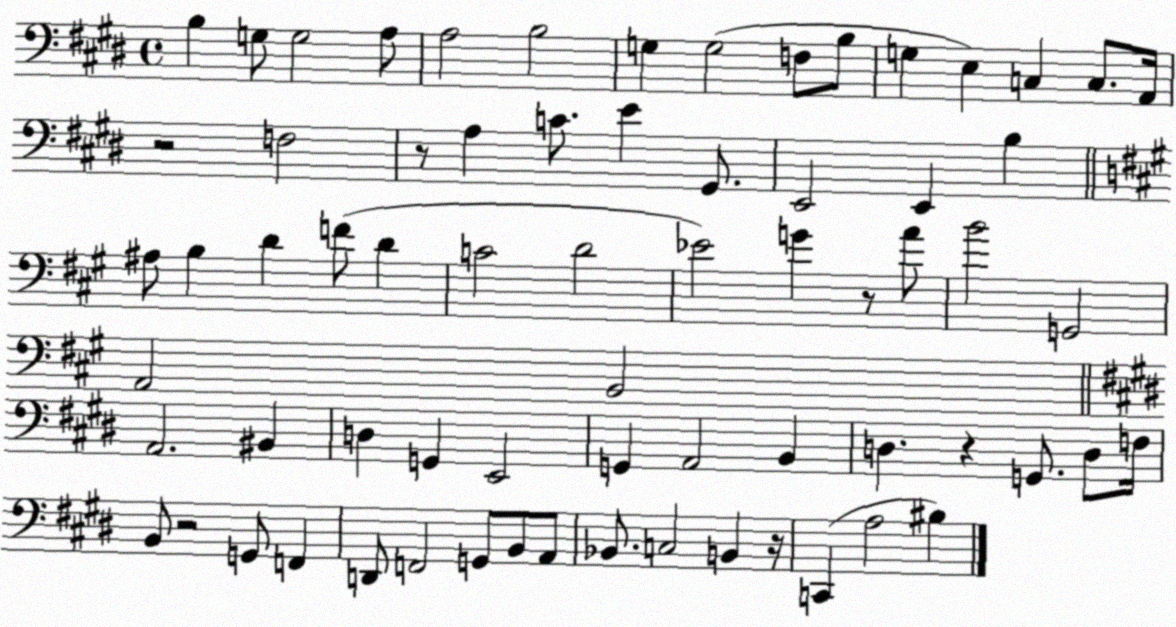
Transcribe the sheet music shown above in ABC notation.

X:1
T:
M:C
L:1/8
K:E clef=bass
B,2 =G, =G,4 A, | A,4 B,4 | =G,2 (=G,4 =F, B, | =G,2 E,2) =C,2 =C,3/2 A,,/2 |
z4 =F,4 | z A,2 =C3/2 E2 G,,3/2 | E,,4 E,,2 B,2 ||
K:A clef=bass
^A, B,2 D2 (=F D2 | =C4 D4 | _E4) =G2 z A | B4 =G,,4 |
A,,4 B,,4 ||
K:E clef=bass
A,,6 ^B,,2 | =D,2 =G,,2 E,,4 | =G,,2 A,,4 B,,2 | =D,3 z2 =G,,3/2 =D, =F,/2 |
B,, z4 =G,, =F,,2 | =D,, =F,,4 =G,, B,, A,, | _B,,3/2 =C,4 =B,,2 z/2 | (=C,,2 A,4 ^B,2) |]